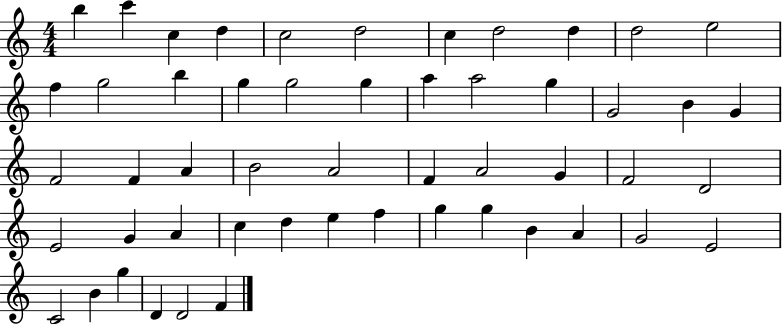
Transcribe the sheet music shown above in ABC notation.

X:1
T:
M:4/4
L:1/8
K:C
b2 c'2 c2 d2 | c4 d4 | c2 d4 d2 | d4 e4 |
f2 g4 b2 | g2 g4 g2 | a2 a4 g2 | G4 B2 G2 |
F4 F2 A2 | B4 A4 | F2 A4 G2 | F4 D4 |
E4 G2 A2 | c2 d2 e2 f2 | g2 g2 B2 A2 | G4 E4 |
C4 B2 g2 | D2 D4 F2 |]